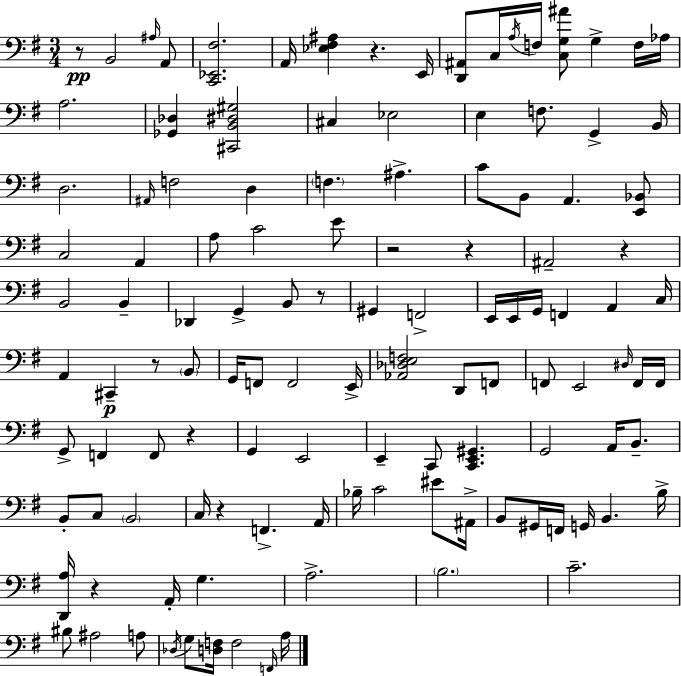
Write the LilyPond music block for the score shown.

{
  \clef bass
  \numericTimeSignature
  \time 3/4
  \key g \major
  r8\pp b,2 \grace { ais16 } a,8 | <c, ees, fis>2. | a,16 <ees fis ais>4 r4. e,16 | <d, ais,>8 c16 \acciaccatura { a16 } f16 <c g ais'>8 g4-> f16 aes16 | \break a2. | <ges, des>4 <cis, b, dis gis>2 | cis4 ees2 | e4 f8. g,4-> b,16 | \break d2. | \grace { ais,16 } f2 d4 | \parenthesize f4. ais4.-> | c'8 b,8 a,4. <e, bes,>8 | \break c2 a,4 | a8 c'2 e'8 | r2 r4 | ais,2-- r4 | \break b,2 b,4-- | des,4 g,4-> b,8 r8 | gis,4 f,2-> | e,16 e,16 g,16 f,4 a,4 c16 | \break a,4 cis,4--\p r8 \parenthesize b,8 | g,16 f,8 f,2 e,16-> | <aes, des e f>2 d,8 f,8 | f,8 e,2 \grace { dis16 } f,16 f,16 | \break g,8-> f,4 f,8 r4 | g,4 e,2 | e,4-- c,8 <c, e, gis,>4. | g,2 a,16 b,8.-- | \break b,8-. c8 \parenthesize b,2 | c16 r4 f,4.-> a,16 | bes16-- c'2 eis'8 ais,16-> | b,8 gis,16 f,16 g,16 b,4. b16-> | \break <d, a>16 r4 a,16-. g4. | a2.-> | \parenthesize b2. | c'2.-- | \break bis8 ais2 a8 | \acciaccatura { des16 } g8 <d f>16 f2 \grace { f,16 } a16 | \bar "|."
}